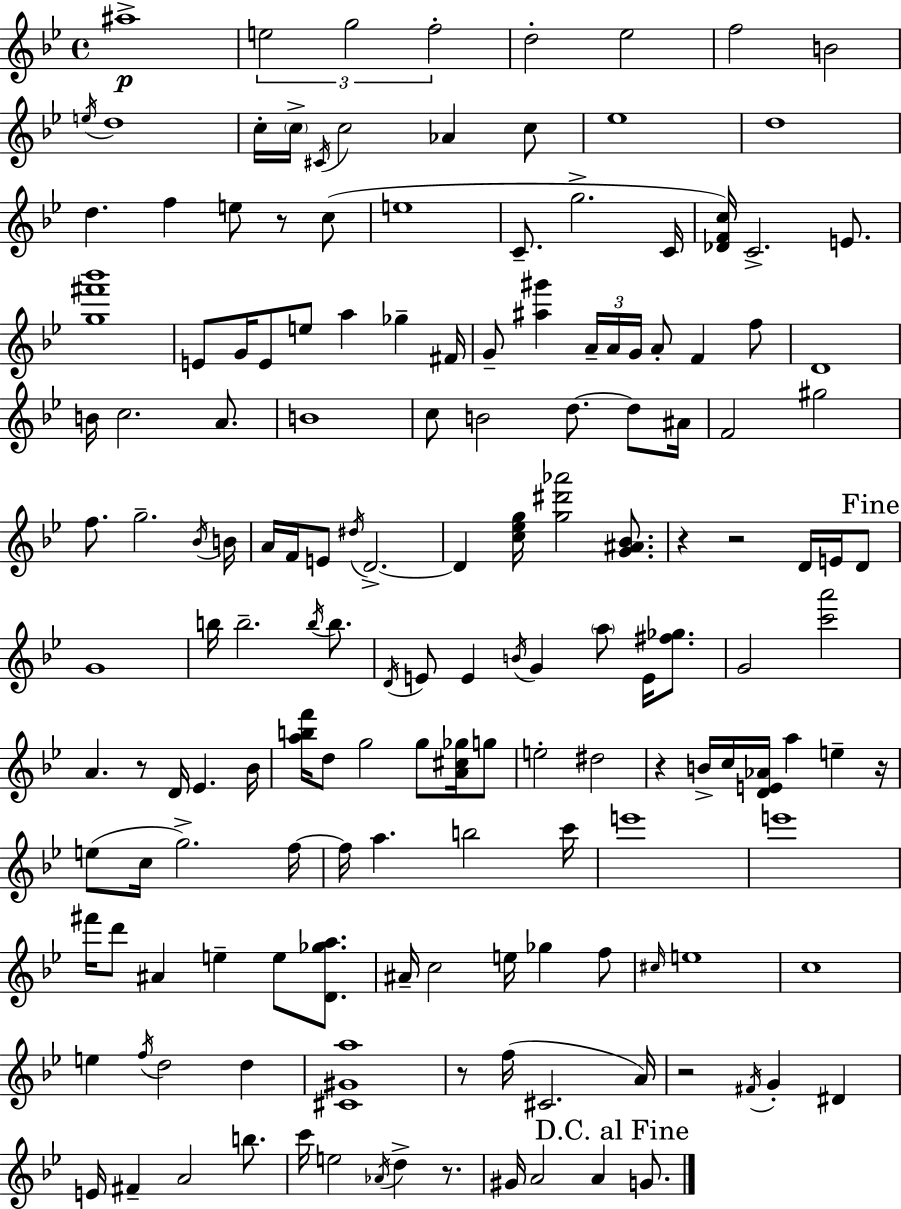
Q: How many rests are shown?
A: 9